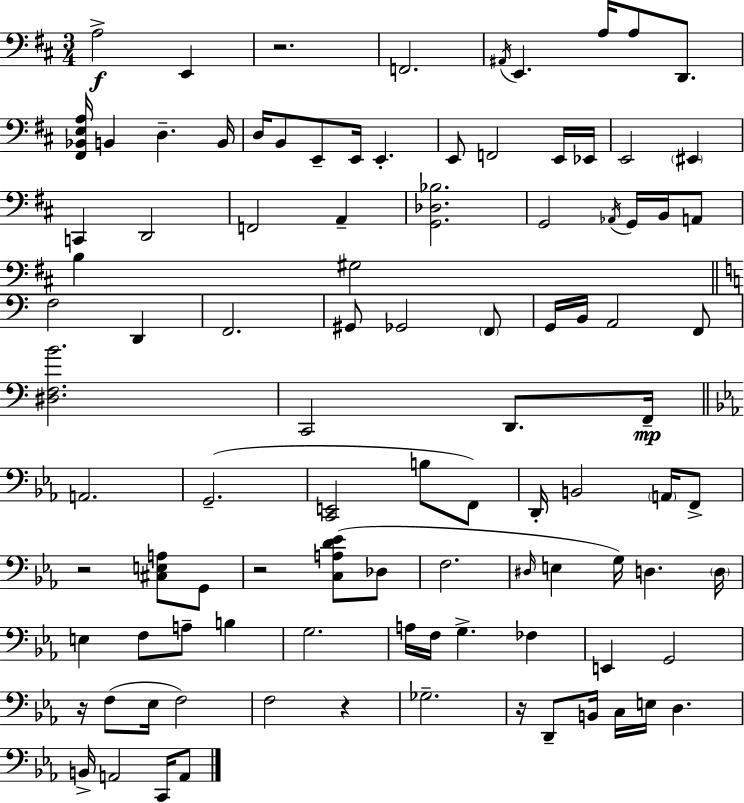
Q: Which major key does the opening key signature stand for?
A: D major